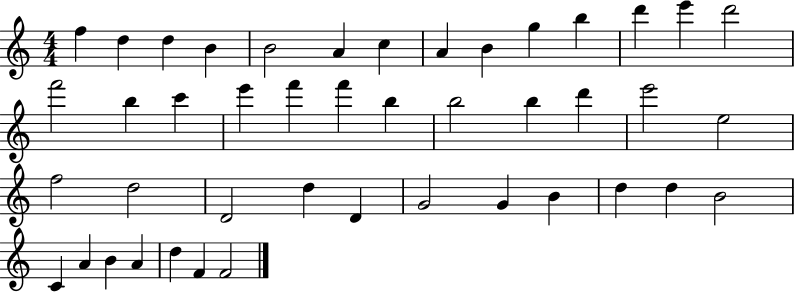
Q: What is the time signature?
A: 4/4